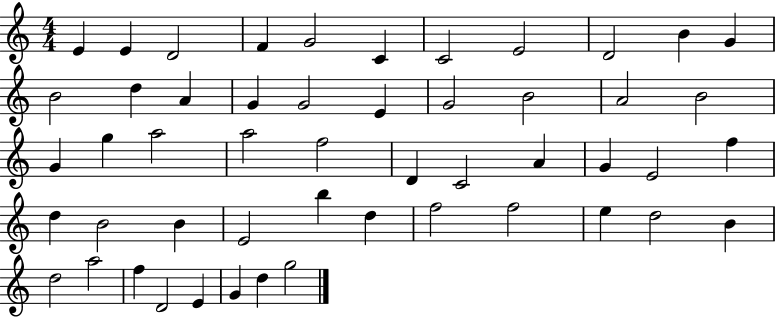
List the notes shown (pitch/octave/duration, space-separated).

E4/q E4/q D4/h F4/q G4/h C4/q C4/h E4/h D4/h B4/q G4/q B4/h D5/q A4/q G4/q G4/h E4/q G4/h B4/h A4/h B4/h G4/q G5/q A5/h A5/h F5/h D4/q C4/h A4/q G4/q E4/h F5/q D5/q B4/h B4/q E4/h B5/q D5/q F5/h F5/h E5/q D5/h B4/q D5/h A5/h F5/q D4/h E4/q G4/q D5/q G5/h